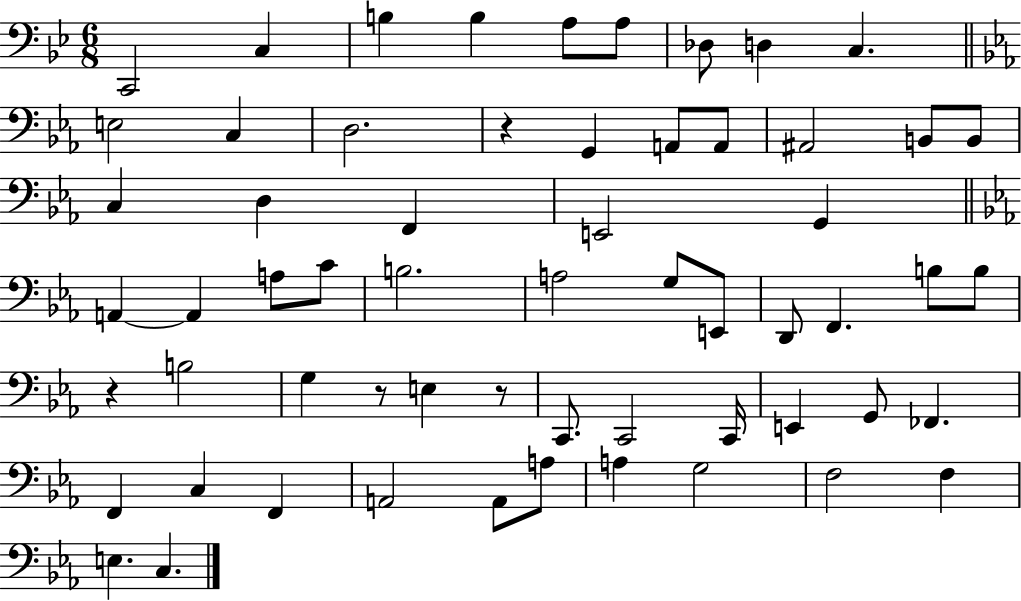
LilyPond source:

{
  \clef bass
  \numericTimeSignature
  \time 6/8
  \key bes \major
  c,2 c4 | b4 b4 a8 a8 | des8 d4 c4. | \bar "||" \break \key ees \major e2 c4 | d2. | r4 g,4 a,8 a,8 | ais,2 b,8 b,8 | \break c4 d4 f,4 | e,2 g,4 | \bar "||" \break \key c \minor a,4~ a,4 a8 c'8 | b2. | a2 g8 e,8 | d,8 f,4. b8 b8 | \break r4 b2 | g4 r8 e4 r8 | c,8. c,2 c,16 | e,4 g,8 fes,4. | \break f,4 c4 f,4 | a,2 a,8 a8 | a4 g2 | f2 f4 | \break e4. c4. | \bar "|."
}